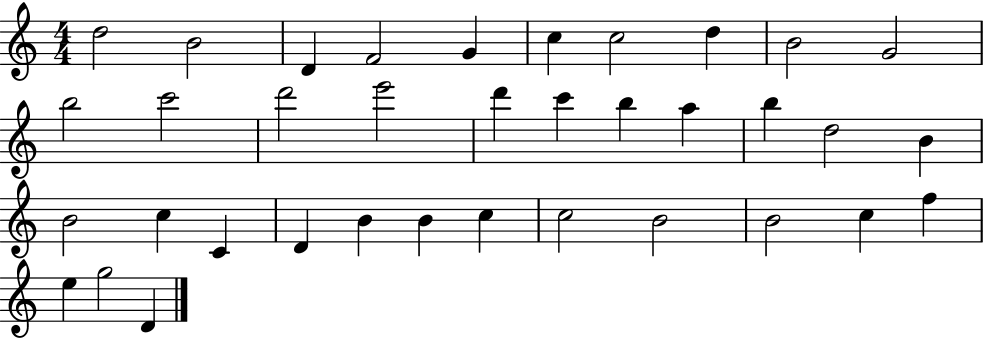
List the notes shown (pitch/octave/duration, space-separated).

D5/h B4/h D4/q F4/h G4/q C5/q C5/h D5/q B4/h G4/h B5/h C6/h D6/h E6/h D6/q C6/q B5/q A5/q B5/q D5/h B4/q B4/h C5/q C4/q D4/q B4/q B4/q C5/q C5/h B4/h B4/h C5/q F5/q E5/q G5/h D4/q